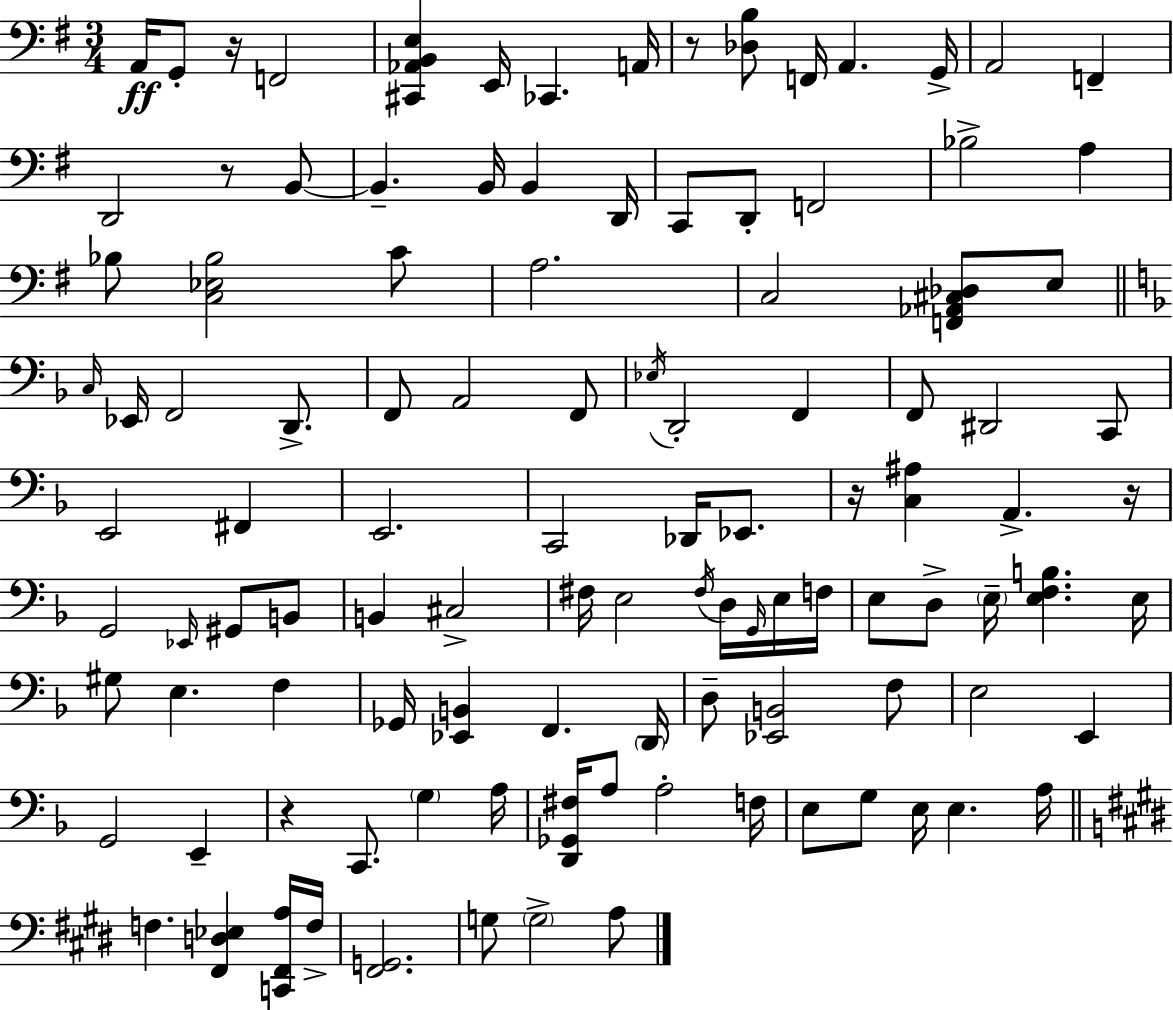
A2/s G2/e R/s F2/h [C#2,Ab2,B2,E3]/q E2/s Cb2/q. A2/s R/e [Db3,B3]/e F2/s A2/q. G2/s A2/h F2/q D2/h R/e B2/e B2/q. B2/s B2/q D2/s C2/e D2/e F2/h Bb3/h A3/q Bb3/e [C3,Eb3,Bb3]/h C4/e A3/h. C3/h [F2,Ab2,C#3,Db3]/e E3/e {C3/s} Eb2/s F2/h D2/e. F2/e A2/h F2/e {Eb3/s} D2/h F2/q F2/e D#2/h C2/e E2/h F#2/q E2/h. C2/h Db2/s Eb2/e. R/s [C3,A#3]/q A2/q. R/s G2/h {Eb2/s} G#2/e B2/e B2/q C#3/h F#3/s E3/h {F#3/s} D3/s {G2/s} E3/s F3/s E3/e D3/e E3/s [E3,F3,B3]/q. E3/s G#3/e E3/q. F3/q Gb2/s [Eb2,B2]/q F2/q. D2/s D3/e [Eb2,B2]/h F3/e E3/h E2/q G2/h E2/q R/q C2/e. G3/q A3/s [D2,Gb2,F#3]/s A3/e A3/h F3/s E3/e G3/e E3/s E3/q. A3/s F3/q. [F#2,D3,Eb3]/q [C2,F#2,A3]/s F3/s [F#2,G2]/h. G3/e G3/h A3/e